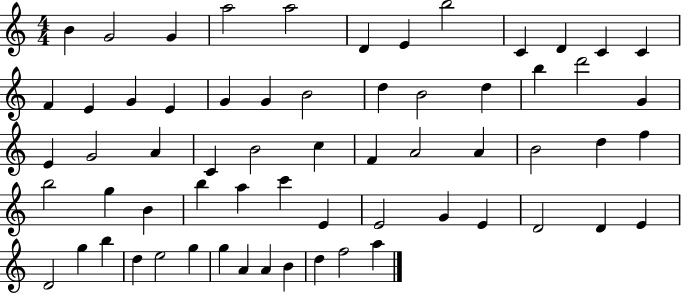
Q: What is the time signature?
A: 4/4